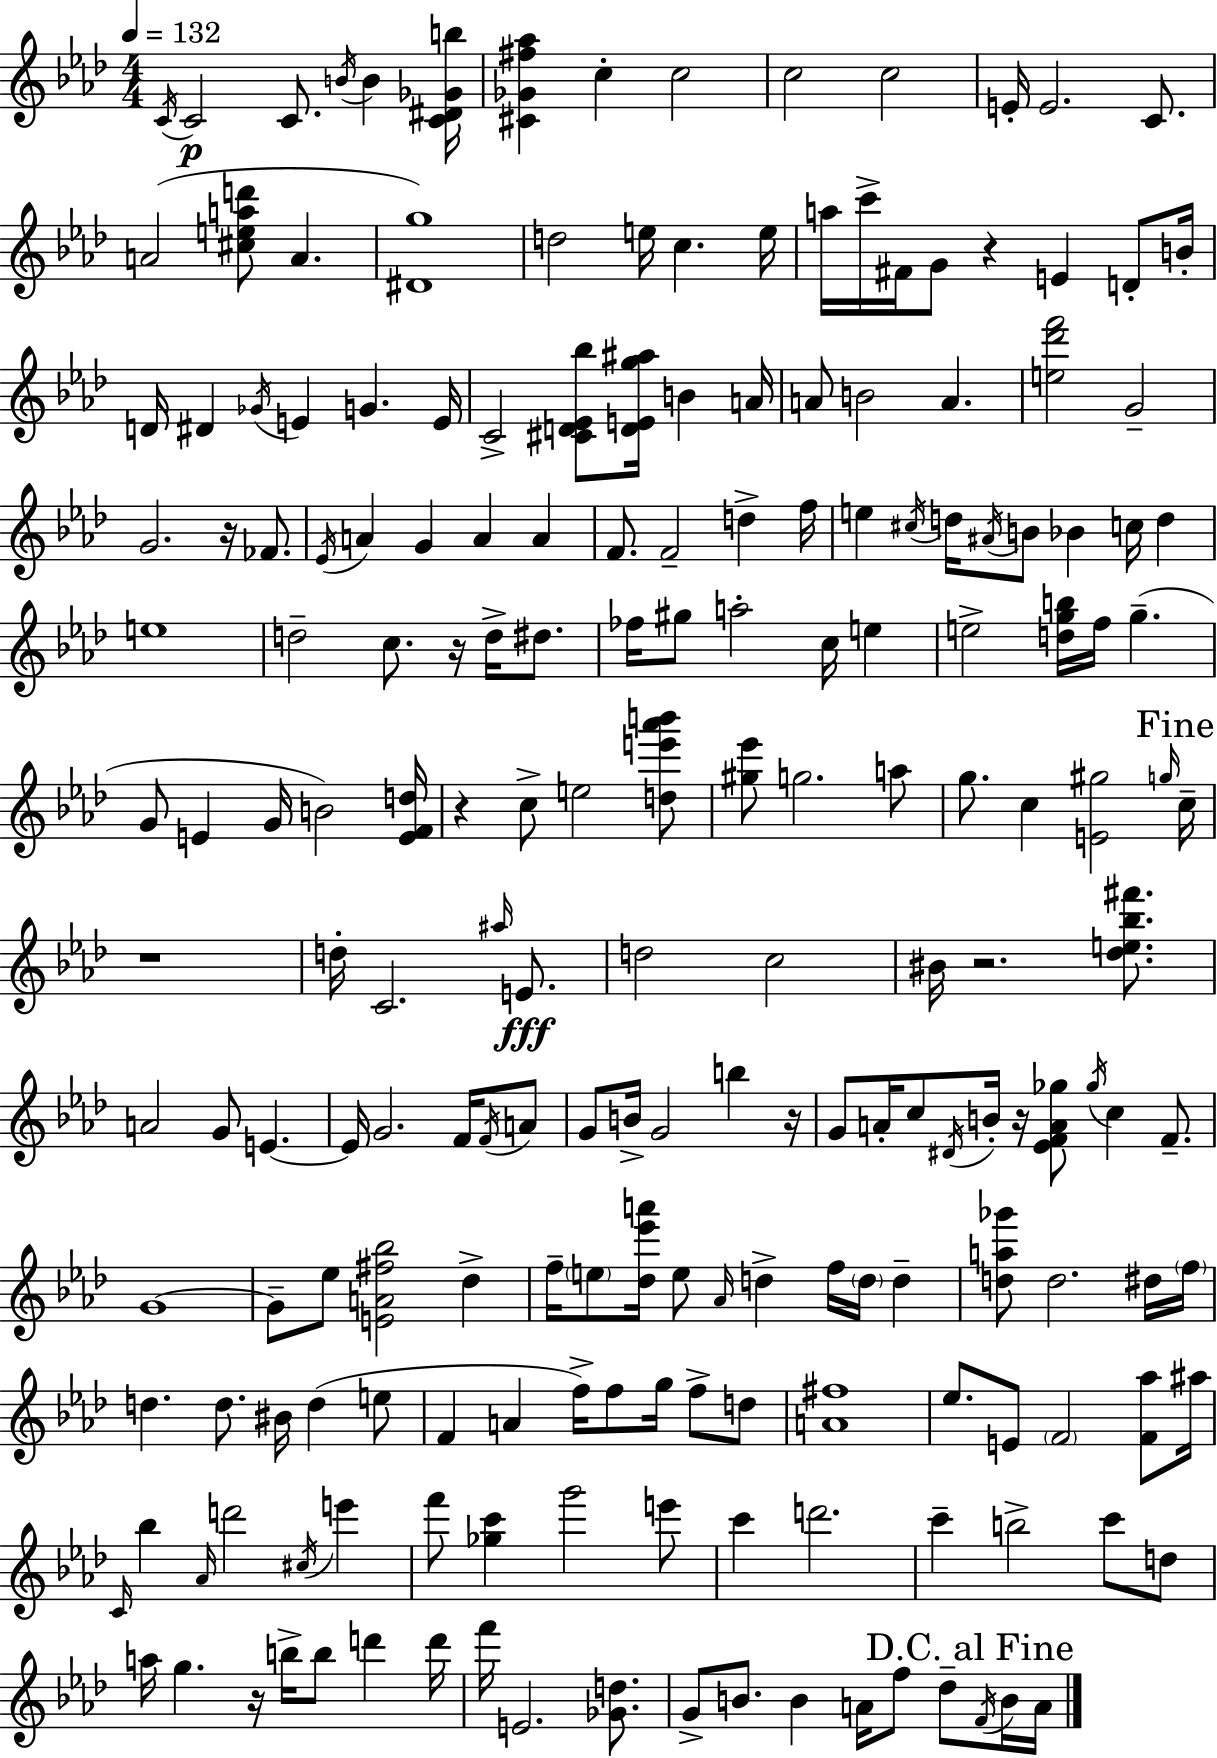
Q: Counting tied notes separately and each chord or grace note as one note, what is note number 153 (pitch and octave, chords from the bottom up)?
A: D5